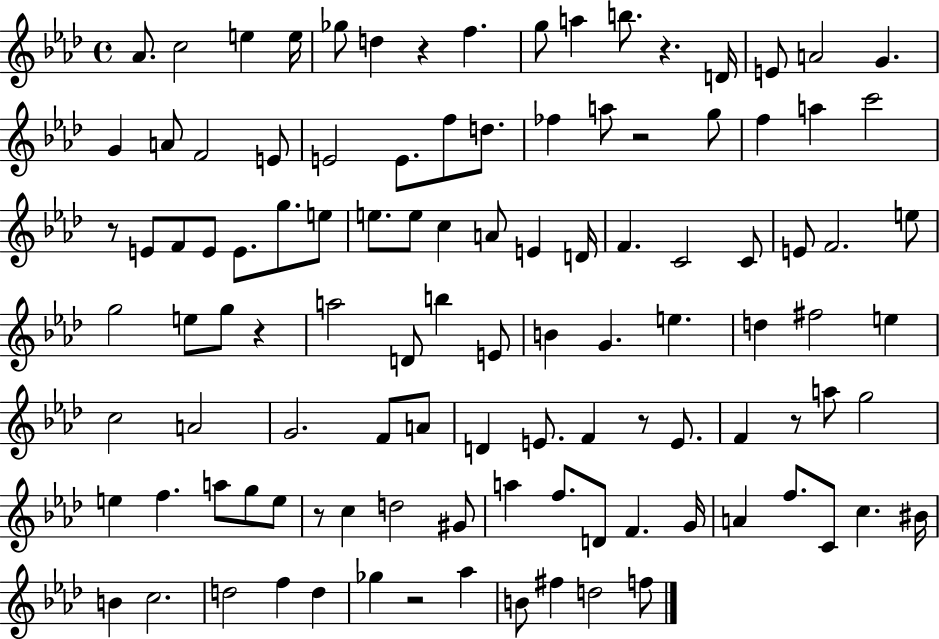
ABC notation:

X:1
T:
M:C
L:1/8
K:Ab
A3/2 c4 =e2 =e/2 | _g =d2 z2 f3 | g =a2 =b3/2 z3 =D/2 | =E =A4 G3 |
G2 =A F4 =E | =E4 =E3/2 f =d3/2 | _f2 =a z4 g | f2 =a2 c'4 |
z =E F =E =E3/2 g3/2 =e | =e3/2 =e c2 =A =E2 =D/2 | F3 C4 C | =E F6 =e |
g4 =e g z2 | =a4 =D =b2 =E | =B2 G3 =e3 | =d2 ^f4 =e2 |
c4 =A4 | G6 F =A | =D2 =E3/2 F2 z =E3/2 | F2 z =a g4 |
=e2 f3 =a g =e | z c2 =d4 ^G | =a2 f3/2 =D F3 G/2 | =A2 f3/2 C c3 ^B/2 |
=B2 c6 | =d4 f2 =d2 | _g2 z4 a2 | =B ^f2 =d4 =f |]